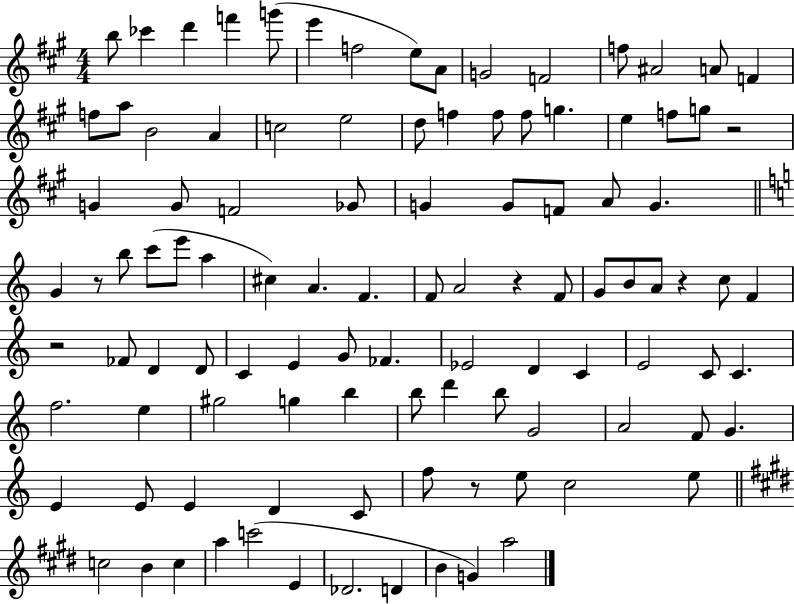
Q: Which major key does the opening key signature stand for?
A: A major